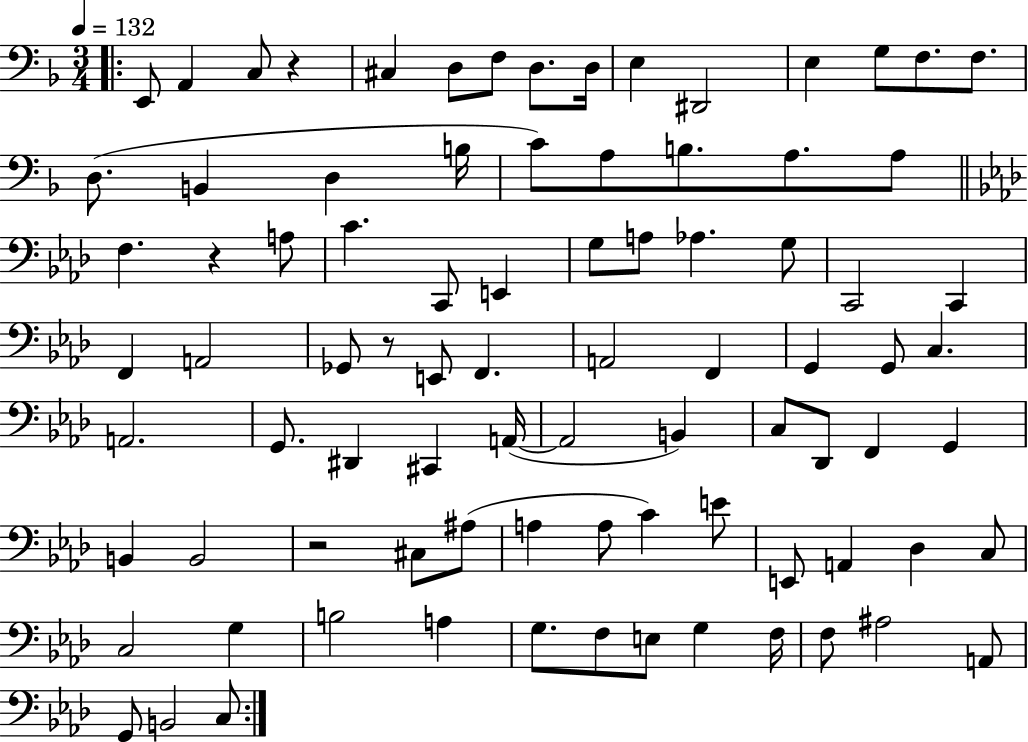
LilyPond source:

{
  \clef bass
  \numericTimeSignature
  \time 3/4
  \key f \major
  \tempo 4 = 132
  \repeat volta 2 { \bar ".|:" e,8 a,4 c8 r4 | cis4 d8 f8 d8. d16 | e4 dis,2 | e4 g8 f8. f8. | \break d8.( b,4 d4 b16 | c'8) a8 b8. a8. a8 | \bar "||" \break \key aes \major f4. r4 a8 | c'4. c,8 e,4 | g8 a8 aes4. g8 | c,2 c,4 | \break f,4 a,2 | ges,8 r8 e,8 f,4. | a,2 f,4 | g,4 g,8 c4. | \break a,2. | g,8. dis,4 cis,4 a,16~( | a,2 b,4) | c8 des,8 f,4 g,4 | \break b,4 b,2 | r2 cis8 ais8( | a4 a8 c'4) e'8 | e,8 a,4 des4 c8 | \break c2 g4 | b2 a4 | g8. f8 e8 g4 f16 | f8 ais2 a,8 | \break g,8 b,2 c8 | }
}